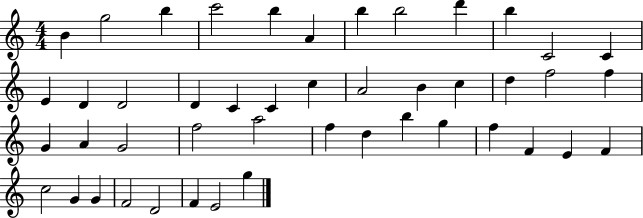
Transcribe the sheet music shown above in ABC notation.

X:1
T:
M:4/4
L:1/8
K:C
B2 g4 b2 | c'4 b2 A2 | b2 b4 d'2 | b2 C4 C2 |
E2 D2 D4 | D2 C2 C2 c2 | A4 B2 c2 | d2 f4 f2 |
G2 A2 G4 | f4 a4 | f2 d2 b2 g2 | f2 F2 E2 F2 |
c4 G2 G2 | F4 D4 | F2 E4 g2 |]